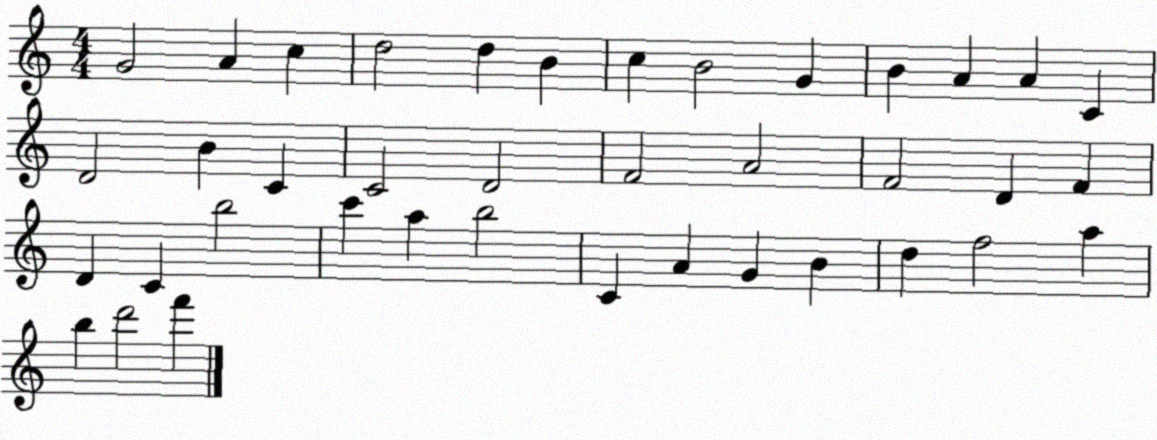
X:1
T:
M:4/4
L:1/8
K:C
G4 A2 c2 | d4 d2 B2 | c2 B4 G2 | B2 A2 A2 C2 |
D4 B2 C2 | C4 D4 | F4 A4 | F4 D2 F2 |
D2 C2 b4 | c'2 a2 b4 | C2 A2 G2 B2 | d2 f4 a2 |
b2 d'4 f'2 |]